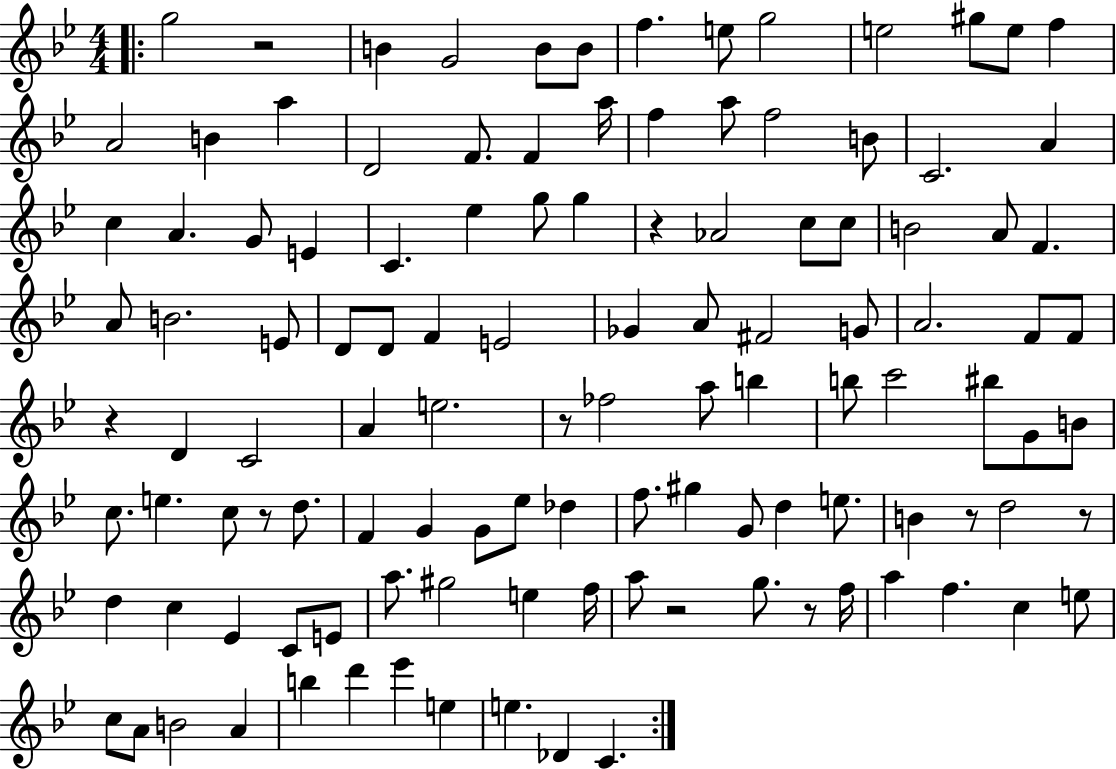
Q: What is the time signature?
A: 4/4